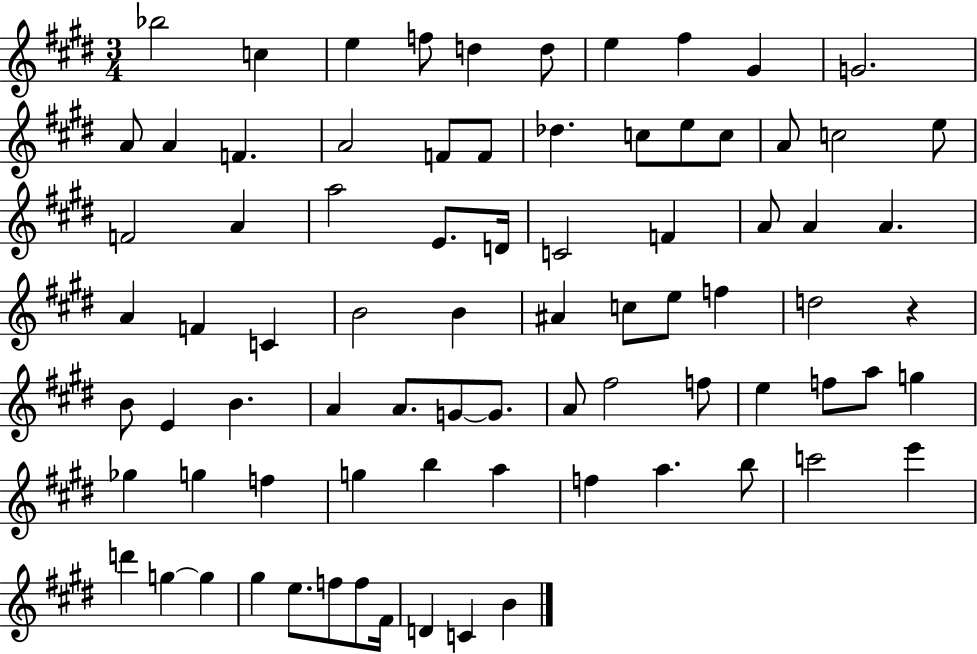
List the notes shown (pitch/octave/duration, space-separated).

Bb5/h C5/q E5/q F5/e D5/q D5/e E5/q F#5/q G#4/q G4/h. A4/e A4/q F4/q. A4/h F4/e F4/e Db5/q. C5/e E5/e C5/e A4/e C5/h E5/e F4/h A4/q A5/h E4/e. D4/s C4/h F4/q A4/e A4/q A4/q. A4/q F4/q C4/q B4/h B4/q A#4/q C5/e E5/e F5/q D5/h R/q B4/e E4/q B4/q. A4/q A4/e. G4/e G4/e. A4/e F#5/h F5/e E5/q F5/e A5/e G5/q Gb5/q G5/q F5/q G5/q B5/q A5/q F5/q A5/q. B5/e C6/h E6/q D6/q G5/q G5/q G#5/q E5/e. F5/e F5/e F#4/s D4/q C4/q B4/q